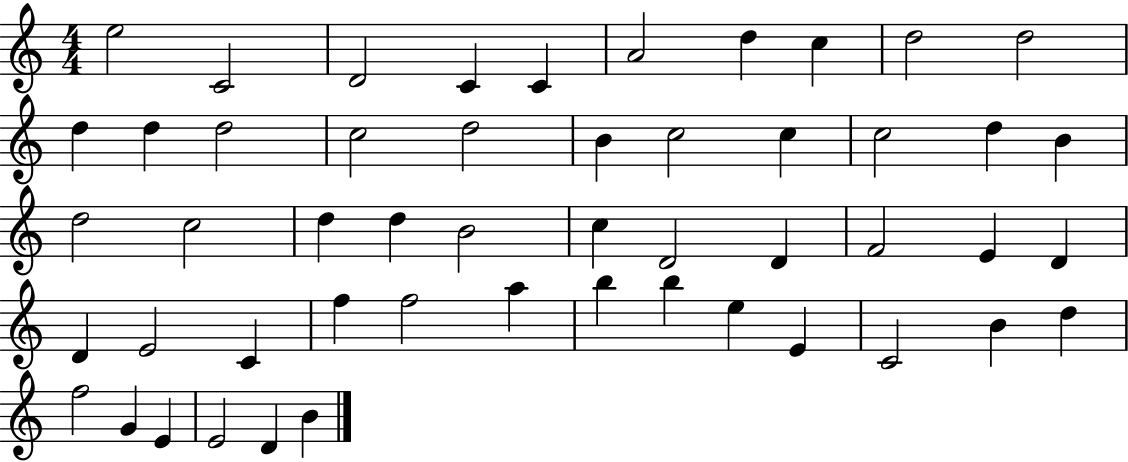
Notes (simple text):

E5/h C4/h D4/h C4/q C4/q A4/h D5/q C5/q D5/h D5/h D5/q D5/q D5/h C5/h D5/h B4/q C5/h C5/q C5/h D5/q B4/q D5/h C5/h D5/q D5/q B4/h C5/q D4/h D4/q F4/h E4/q D4/q D4/q E4/h C4/q F5/q F5/h A5/q B5/q B5/q E5/q E4/q C4/h B4/q D5/q F5/h G4/q E4/q E4/h D4/q B4/q